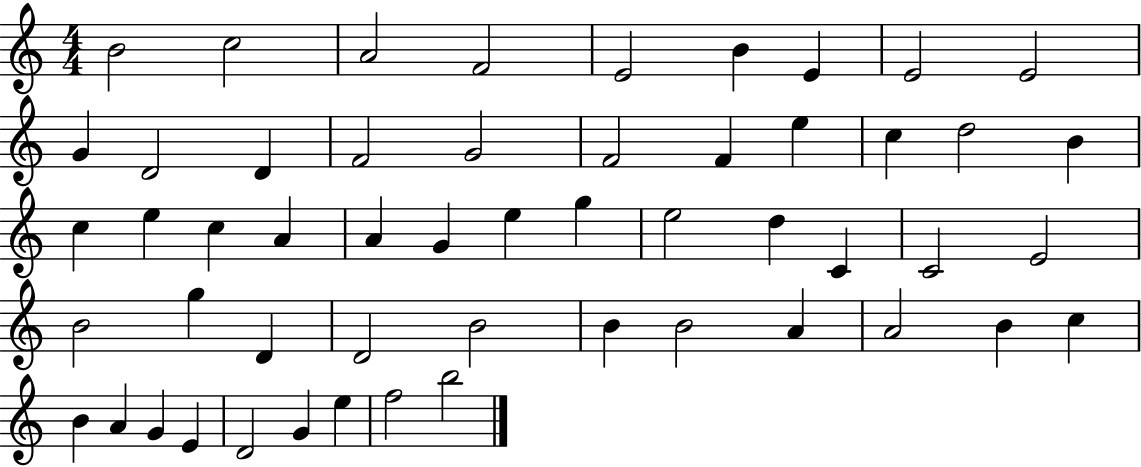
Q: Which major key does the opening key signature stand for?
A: C major